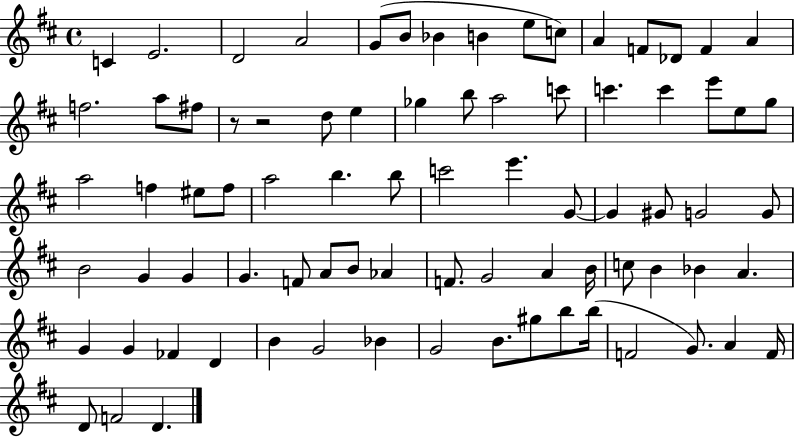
{
  \clef treble
  \time 4/4
  \defaultTimeSignature
  \key d \major
  c'4 e'2. | d'2 a'2 | g'8( b'8 bes'4 b'4 e''8 c''8) | a'4 f'8 des'8 f'4 a'4 | \break f''2. a''8 fis''8 | r8 r2 d''8 e''4 | ges''4 b''8 a''2 c'''8 | c'''4. c'''4 e'''8 e''8 g''8 | \break a''2 f''4 eis''8 f''8 | a''2 b''4. b''8 | c'''2 e'''4. g'8~ | g'4 gis'8 g'2 g'8 | \break b'2 g'4 g'4 | g'4. f'8 a'8 b'8 aes'4 | f'8. g'2 a'4 b'16 | c''8 b'4 bes'4 a'4. | \break g'4 g'4 fes'4 d'4 | b'4 g'2 bes'4 | g'2 b'8. gis''8 b''8 b''16( | f'2 g'8.) a'4 f'16 | \break d'8 f'2 d'4. | \bar "|."
}